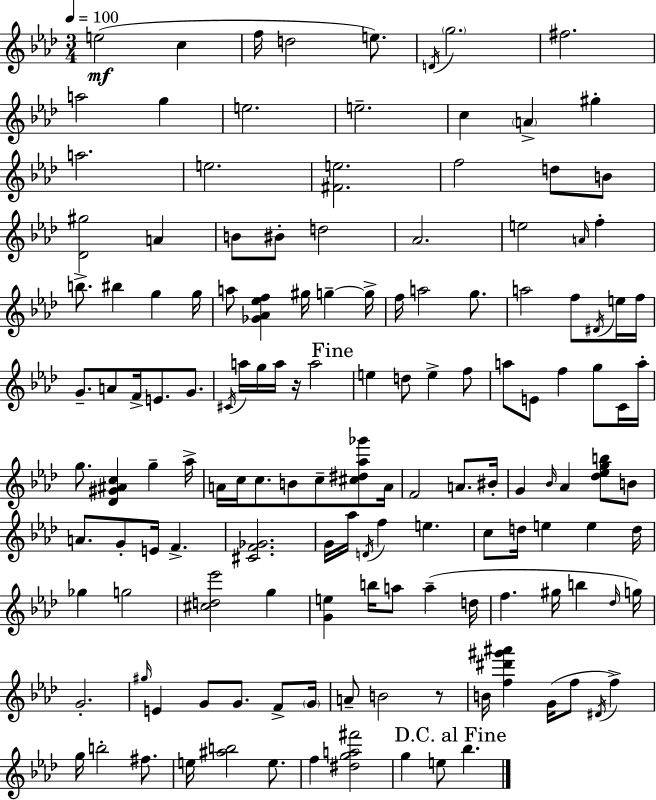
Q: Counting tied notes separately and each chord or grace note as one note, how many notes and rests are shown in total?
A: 143